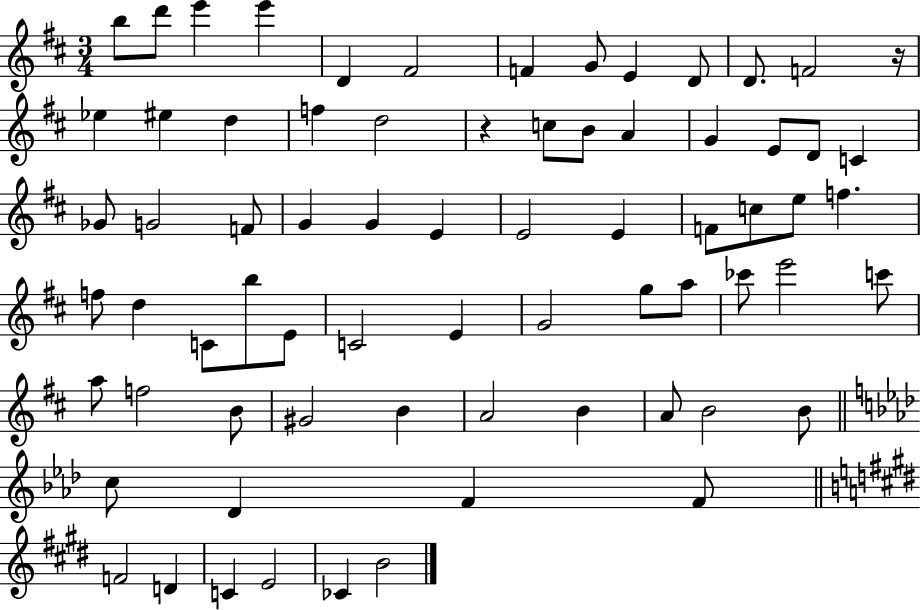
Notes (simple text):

B5/e D6/e E6/q E6/q D4/q F#4/h F4/q G4/e E4/q D4/e D4/e. F4/h R/s Eb5/q E#5/q D5/q F5/q D5/h R/q C5/e B4/e A4/q G4/q E4/e D4/e C4/q Gb4/e G4/h F4/e G4/q G4/q E4/q E4/h E4/q F4/e C5/e E5/e F5/q. F5/e D5/q C4/e B5/e E4/e C4/h E4/q G4/h G5/e A5/e Cb6/e E6/h C6/e A5/e F5/h B4/e G#4/h B4/q A4/h B4/q A4/e B4/h B4/e C5/e Db4/q F4/q F4/e F4/h D4/q C4/q E4/h Cb4/q B4/h